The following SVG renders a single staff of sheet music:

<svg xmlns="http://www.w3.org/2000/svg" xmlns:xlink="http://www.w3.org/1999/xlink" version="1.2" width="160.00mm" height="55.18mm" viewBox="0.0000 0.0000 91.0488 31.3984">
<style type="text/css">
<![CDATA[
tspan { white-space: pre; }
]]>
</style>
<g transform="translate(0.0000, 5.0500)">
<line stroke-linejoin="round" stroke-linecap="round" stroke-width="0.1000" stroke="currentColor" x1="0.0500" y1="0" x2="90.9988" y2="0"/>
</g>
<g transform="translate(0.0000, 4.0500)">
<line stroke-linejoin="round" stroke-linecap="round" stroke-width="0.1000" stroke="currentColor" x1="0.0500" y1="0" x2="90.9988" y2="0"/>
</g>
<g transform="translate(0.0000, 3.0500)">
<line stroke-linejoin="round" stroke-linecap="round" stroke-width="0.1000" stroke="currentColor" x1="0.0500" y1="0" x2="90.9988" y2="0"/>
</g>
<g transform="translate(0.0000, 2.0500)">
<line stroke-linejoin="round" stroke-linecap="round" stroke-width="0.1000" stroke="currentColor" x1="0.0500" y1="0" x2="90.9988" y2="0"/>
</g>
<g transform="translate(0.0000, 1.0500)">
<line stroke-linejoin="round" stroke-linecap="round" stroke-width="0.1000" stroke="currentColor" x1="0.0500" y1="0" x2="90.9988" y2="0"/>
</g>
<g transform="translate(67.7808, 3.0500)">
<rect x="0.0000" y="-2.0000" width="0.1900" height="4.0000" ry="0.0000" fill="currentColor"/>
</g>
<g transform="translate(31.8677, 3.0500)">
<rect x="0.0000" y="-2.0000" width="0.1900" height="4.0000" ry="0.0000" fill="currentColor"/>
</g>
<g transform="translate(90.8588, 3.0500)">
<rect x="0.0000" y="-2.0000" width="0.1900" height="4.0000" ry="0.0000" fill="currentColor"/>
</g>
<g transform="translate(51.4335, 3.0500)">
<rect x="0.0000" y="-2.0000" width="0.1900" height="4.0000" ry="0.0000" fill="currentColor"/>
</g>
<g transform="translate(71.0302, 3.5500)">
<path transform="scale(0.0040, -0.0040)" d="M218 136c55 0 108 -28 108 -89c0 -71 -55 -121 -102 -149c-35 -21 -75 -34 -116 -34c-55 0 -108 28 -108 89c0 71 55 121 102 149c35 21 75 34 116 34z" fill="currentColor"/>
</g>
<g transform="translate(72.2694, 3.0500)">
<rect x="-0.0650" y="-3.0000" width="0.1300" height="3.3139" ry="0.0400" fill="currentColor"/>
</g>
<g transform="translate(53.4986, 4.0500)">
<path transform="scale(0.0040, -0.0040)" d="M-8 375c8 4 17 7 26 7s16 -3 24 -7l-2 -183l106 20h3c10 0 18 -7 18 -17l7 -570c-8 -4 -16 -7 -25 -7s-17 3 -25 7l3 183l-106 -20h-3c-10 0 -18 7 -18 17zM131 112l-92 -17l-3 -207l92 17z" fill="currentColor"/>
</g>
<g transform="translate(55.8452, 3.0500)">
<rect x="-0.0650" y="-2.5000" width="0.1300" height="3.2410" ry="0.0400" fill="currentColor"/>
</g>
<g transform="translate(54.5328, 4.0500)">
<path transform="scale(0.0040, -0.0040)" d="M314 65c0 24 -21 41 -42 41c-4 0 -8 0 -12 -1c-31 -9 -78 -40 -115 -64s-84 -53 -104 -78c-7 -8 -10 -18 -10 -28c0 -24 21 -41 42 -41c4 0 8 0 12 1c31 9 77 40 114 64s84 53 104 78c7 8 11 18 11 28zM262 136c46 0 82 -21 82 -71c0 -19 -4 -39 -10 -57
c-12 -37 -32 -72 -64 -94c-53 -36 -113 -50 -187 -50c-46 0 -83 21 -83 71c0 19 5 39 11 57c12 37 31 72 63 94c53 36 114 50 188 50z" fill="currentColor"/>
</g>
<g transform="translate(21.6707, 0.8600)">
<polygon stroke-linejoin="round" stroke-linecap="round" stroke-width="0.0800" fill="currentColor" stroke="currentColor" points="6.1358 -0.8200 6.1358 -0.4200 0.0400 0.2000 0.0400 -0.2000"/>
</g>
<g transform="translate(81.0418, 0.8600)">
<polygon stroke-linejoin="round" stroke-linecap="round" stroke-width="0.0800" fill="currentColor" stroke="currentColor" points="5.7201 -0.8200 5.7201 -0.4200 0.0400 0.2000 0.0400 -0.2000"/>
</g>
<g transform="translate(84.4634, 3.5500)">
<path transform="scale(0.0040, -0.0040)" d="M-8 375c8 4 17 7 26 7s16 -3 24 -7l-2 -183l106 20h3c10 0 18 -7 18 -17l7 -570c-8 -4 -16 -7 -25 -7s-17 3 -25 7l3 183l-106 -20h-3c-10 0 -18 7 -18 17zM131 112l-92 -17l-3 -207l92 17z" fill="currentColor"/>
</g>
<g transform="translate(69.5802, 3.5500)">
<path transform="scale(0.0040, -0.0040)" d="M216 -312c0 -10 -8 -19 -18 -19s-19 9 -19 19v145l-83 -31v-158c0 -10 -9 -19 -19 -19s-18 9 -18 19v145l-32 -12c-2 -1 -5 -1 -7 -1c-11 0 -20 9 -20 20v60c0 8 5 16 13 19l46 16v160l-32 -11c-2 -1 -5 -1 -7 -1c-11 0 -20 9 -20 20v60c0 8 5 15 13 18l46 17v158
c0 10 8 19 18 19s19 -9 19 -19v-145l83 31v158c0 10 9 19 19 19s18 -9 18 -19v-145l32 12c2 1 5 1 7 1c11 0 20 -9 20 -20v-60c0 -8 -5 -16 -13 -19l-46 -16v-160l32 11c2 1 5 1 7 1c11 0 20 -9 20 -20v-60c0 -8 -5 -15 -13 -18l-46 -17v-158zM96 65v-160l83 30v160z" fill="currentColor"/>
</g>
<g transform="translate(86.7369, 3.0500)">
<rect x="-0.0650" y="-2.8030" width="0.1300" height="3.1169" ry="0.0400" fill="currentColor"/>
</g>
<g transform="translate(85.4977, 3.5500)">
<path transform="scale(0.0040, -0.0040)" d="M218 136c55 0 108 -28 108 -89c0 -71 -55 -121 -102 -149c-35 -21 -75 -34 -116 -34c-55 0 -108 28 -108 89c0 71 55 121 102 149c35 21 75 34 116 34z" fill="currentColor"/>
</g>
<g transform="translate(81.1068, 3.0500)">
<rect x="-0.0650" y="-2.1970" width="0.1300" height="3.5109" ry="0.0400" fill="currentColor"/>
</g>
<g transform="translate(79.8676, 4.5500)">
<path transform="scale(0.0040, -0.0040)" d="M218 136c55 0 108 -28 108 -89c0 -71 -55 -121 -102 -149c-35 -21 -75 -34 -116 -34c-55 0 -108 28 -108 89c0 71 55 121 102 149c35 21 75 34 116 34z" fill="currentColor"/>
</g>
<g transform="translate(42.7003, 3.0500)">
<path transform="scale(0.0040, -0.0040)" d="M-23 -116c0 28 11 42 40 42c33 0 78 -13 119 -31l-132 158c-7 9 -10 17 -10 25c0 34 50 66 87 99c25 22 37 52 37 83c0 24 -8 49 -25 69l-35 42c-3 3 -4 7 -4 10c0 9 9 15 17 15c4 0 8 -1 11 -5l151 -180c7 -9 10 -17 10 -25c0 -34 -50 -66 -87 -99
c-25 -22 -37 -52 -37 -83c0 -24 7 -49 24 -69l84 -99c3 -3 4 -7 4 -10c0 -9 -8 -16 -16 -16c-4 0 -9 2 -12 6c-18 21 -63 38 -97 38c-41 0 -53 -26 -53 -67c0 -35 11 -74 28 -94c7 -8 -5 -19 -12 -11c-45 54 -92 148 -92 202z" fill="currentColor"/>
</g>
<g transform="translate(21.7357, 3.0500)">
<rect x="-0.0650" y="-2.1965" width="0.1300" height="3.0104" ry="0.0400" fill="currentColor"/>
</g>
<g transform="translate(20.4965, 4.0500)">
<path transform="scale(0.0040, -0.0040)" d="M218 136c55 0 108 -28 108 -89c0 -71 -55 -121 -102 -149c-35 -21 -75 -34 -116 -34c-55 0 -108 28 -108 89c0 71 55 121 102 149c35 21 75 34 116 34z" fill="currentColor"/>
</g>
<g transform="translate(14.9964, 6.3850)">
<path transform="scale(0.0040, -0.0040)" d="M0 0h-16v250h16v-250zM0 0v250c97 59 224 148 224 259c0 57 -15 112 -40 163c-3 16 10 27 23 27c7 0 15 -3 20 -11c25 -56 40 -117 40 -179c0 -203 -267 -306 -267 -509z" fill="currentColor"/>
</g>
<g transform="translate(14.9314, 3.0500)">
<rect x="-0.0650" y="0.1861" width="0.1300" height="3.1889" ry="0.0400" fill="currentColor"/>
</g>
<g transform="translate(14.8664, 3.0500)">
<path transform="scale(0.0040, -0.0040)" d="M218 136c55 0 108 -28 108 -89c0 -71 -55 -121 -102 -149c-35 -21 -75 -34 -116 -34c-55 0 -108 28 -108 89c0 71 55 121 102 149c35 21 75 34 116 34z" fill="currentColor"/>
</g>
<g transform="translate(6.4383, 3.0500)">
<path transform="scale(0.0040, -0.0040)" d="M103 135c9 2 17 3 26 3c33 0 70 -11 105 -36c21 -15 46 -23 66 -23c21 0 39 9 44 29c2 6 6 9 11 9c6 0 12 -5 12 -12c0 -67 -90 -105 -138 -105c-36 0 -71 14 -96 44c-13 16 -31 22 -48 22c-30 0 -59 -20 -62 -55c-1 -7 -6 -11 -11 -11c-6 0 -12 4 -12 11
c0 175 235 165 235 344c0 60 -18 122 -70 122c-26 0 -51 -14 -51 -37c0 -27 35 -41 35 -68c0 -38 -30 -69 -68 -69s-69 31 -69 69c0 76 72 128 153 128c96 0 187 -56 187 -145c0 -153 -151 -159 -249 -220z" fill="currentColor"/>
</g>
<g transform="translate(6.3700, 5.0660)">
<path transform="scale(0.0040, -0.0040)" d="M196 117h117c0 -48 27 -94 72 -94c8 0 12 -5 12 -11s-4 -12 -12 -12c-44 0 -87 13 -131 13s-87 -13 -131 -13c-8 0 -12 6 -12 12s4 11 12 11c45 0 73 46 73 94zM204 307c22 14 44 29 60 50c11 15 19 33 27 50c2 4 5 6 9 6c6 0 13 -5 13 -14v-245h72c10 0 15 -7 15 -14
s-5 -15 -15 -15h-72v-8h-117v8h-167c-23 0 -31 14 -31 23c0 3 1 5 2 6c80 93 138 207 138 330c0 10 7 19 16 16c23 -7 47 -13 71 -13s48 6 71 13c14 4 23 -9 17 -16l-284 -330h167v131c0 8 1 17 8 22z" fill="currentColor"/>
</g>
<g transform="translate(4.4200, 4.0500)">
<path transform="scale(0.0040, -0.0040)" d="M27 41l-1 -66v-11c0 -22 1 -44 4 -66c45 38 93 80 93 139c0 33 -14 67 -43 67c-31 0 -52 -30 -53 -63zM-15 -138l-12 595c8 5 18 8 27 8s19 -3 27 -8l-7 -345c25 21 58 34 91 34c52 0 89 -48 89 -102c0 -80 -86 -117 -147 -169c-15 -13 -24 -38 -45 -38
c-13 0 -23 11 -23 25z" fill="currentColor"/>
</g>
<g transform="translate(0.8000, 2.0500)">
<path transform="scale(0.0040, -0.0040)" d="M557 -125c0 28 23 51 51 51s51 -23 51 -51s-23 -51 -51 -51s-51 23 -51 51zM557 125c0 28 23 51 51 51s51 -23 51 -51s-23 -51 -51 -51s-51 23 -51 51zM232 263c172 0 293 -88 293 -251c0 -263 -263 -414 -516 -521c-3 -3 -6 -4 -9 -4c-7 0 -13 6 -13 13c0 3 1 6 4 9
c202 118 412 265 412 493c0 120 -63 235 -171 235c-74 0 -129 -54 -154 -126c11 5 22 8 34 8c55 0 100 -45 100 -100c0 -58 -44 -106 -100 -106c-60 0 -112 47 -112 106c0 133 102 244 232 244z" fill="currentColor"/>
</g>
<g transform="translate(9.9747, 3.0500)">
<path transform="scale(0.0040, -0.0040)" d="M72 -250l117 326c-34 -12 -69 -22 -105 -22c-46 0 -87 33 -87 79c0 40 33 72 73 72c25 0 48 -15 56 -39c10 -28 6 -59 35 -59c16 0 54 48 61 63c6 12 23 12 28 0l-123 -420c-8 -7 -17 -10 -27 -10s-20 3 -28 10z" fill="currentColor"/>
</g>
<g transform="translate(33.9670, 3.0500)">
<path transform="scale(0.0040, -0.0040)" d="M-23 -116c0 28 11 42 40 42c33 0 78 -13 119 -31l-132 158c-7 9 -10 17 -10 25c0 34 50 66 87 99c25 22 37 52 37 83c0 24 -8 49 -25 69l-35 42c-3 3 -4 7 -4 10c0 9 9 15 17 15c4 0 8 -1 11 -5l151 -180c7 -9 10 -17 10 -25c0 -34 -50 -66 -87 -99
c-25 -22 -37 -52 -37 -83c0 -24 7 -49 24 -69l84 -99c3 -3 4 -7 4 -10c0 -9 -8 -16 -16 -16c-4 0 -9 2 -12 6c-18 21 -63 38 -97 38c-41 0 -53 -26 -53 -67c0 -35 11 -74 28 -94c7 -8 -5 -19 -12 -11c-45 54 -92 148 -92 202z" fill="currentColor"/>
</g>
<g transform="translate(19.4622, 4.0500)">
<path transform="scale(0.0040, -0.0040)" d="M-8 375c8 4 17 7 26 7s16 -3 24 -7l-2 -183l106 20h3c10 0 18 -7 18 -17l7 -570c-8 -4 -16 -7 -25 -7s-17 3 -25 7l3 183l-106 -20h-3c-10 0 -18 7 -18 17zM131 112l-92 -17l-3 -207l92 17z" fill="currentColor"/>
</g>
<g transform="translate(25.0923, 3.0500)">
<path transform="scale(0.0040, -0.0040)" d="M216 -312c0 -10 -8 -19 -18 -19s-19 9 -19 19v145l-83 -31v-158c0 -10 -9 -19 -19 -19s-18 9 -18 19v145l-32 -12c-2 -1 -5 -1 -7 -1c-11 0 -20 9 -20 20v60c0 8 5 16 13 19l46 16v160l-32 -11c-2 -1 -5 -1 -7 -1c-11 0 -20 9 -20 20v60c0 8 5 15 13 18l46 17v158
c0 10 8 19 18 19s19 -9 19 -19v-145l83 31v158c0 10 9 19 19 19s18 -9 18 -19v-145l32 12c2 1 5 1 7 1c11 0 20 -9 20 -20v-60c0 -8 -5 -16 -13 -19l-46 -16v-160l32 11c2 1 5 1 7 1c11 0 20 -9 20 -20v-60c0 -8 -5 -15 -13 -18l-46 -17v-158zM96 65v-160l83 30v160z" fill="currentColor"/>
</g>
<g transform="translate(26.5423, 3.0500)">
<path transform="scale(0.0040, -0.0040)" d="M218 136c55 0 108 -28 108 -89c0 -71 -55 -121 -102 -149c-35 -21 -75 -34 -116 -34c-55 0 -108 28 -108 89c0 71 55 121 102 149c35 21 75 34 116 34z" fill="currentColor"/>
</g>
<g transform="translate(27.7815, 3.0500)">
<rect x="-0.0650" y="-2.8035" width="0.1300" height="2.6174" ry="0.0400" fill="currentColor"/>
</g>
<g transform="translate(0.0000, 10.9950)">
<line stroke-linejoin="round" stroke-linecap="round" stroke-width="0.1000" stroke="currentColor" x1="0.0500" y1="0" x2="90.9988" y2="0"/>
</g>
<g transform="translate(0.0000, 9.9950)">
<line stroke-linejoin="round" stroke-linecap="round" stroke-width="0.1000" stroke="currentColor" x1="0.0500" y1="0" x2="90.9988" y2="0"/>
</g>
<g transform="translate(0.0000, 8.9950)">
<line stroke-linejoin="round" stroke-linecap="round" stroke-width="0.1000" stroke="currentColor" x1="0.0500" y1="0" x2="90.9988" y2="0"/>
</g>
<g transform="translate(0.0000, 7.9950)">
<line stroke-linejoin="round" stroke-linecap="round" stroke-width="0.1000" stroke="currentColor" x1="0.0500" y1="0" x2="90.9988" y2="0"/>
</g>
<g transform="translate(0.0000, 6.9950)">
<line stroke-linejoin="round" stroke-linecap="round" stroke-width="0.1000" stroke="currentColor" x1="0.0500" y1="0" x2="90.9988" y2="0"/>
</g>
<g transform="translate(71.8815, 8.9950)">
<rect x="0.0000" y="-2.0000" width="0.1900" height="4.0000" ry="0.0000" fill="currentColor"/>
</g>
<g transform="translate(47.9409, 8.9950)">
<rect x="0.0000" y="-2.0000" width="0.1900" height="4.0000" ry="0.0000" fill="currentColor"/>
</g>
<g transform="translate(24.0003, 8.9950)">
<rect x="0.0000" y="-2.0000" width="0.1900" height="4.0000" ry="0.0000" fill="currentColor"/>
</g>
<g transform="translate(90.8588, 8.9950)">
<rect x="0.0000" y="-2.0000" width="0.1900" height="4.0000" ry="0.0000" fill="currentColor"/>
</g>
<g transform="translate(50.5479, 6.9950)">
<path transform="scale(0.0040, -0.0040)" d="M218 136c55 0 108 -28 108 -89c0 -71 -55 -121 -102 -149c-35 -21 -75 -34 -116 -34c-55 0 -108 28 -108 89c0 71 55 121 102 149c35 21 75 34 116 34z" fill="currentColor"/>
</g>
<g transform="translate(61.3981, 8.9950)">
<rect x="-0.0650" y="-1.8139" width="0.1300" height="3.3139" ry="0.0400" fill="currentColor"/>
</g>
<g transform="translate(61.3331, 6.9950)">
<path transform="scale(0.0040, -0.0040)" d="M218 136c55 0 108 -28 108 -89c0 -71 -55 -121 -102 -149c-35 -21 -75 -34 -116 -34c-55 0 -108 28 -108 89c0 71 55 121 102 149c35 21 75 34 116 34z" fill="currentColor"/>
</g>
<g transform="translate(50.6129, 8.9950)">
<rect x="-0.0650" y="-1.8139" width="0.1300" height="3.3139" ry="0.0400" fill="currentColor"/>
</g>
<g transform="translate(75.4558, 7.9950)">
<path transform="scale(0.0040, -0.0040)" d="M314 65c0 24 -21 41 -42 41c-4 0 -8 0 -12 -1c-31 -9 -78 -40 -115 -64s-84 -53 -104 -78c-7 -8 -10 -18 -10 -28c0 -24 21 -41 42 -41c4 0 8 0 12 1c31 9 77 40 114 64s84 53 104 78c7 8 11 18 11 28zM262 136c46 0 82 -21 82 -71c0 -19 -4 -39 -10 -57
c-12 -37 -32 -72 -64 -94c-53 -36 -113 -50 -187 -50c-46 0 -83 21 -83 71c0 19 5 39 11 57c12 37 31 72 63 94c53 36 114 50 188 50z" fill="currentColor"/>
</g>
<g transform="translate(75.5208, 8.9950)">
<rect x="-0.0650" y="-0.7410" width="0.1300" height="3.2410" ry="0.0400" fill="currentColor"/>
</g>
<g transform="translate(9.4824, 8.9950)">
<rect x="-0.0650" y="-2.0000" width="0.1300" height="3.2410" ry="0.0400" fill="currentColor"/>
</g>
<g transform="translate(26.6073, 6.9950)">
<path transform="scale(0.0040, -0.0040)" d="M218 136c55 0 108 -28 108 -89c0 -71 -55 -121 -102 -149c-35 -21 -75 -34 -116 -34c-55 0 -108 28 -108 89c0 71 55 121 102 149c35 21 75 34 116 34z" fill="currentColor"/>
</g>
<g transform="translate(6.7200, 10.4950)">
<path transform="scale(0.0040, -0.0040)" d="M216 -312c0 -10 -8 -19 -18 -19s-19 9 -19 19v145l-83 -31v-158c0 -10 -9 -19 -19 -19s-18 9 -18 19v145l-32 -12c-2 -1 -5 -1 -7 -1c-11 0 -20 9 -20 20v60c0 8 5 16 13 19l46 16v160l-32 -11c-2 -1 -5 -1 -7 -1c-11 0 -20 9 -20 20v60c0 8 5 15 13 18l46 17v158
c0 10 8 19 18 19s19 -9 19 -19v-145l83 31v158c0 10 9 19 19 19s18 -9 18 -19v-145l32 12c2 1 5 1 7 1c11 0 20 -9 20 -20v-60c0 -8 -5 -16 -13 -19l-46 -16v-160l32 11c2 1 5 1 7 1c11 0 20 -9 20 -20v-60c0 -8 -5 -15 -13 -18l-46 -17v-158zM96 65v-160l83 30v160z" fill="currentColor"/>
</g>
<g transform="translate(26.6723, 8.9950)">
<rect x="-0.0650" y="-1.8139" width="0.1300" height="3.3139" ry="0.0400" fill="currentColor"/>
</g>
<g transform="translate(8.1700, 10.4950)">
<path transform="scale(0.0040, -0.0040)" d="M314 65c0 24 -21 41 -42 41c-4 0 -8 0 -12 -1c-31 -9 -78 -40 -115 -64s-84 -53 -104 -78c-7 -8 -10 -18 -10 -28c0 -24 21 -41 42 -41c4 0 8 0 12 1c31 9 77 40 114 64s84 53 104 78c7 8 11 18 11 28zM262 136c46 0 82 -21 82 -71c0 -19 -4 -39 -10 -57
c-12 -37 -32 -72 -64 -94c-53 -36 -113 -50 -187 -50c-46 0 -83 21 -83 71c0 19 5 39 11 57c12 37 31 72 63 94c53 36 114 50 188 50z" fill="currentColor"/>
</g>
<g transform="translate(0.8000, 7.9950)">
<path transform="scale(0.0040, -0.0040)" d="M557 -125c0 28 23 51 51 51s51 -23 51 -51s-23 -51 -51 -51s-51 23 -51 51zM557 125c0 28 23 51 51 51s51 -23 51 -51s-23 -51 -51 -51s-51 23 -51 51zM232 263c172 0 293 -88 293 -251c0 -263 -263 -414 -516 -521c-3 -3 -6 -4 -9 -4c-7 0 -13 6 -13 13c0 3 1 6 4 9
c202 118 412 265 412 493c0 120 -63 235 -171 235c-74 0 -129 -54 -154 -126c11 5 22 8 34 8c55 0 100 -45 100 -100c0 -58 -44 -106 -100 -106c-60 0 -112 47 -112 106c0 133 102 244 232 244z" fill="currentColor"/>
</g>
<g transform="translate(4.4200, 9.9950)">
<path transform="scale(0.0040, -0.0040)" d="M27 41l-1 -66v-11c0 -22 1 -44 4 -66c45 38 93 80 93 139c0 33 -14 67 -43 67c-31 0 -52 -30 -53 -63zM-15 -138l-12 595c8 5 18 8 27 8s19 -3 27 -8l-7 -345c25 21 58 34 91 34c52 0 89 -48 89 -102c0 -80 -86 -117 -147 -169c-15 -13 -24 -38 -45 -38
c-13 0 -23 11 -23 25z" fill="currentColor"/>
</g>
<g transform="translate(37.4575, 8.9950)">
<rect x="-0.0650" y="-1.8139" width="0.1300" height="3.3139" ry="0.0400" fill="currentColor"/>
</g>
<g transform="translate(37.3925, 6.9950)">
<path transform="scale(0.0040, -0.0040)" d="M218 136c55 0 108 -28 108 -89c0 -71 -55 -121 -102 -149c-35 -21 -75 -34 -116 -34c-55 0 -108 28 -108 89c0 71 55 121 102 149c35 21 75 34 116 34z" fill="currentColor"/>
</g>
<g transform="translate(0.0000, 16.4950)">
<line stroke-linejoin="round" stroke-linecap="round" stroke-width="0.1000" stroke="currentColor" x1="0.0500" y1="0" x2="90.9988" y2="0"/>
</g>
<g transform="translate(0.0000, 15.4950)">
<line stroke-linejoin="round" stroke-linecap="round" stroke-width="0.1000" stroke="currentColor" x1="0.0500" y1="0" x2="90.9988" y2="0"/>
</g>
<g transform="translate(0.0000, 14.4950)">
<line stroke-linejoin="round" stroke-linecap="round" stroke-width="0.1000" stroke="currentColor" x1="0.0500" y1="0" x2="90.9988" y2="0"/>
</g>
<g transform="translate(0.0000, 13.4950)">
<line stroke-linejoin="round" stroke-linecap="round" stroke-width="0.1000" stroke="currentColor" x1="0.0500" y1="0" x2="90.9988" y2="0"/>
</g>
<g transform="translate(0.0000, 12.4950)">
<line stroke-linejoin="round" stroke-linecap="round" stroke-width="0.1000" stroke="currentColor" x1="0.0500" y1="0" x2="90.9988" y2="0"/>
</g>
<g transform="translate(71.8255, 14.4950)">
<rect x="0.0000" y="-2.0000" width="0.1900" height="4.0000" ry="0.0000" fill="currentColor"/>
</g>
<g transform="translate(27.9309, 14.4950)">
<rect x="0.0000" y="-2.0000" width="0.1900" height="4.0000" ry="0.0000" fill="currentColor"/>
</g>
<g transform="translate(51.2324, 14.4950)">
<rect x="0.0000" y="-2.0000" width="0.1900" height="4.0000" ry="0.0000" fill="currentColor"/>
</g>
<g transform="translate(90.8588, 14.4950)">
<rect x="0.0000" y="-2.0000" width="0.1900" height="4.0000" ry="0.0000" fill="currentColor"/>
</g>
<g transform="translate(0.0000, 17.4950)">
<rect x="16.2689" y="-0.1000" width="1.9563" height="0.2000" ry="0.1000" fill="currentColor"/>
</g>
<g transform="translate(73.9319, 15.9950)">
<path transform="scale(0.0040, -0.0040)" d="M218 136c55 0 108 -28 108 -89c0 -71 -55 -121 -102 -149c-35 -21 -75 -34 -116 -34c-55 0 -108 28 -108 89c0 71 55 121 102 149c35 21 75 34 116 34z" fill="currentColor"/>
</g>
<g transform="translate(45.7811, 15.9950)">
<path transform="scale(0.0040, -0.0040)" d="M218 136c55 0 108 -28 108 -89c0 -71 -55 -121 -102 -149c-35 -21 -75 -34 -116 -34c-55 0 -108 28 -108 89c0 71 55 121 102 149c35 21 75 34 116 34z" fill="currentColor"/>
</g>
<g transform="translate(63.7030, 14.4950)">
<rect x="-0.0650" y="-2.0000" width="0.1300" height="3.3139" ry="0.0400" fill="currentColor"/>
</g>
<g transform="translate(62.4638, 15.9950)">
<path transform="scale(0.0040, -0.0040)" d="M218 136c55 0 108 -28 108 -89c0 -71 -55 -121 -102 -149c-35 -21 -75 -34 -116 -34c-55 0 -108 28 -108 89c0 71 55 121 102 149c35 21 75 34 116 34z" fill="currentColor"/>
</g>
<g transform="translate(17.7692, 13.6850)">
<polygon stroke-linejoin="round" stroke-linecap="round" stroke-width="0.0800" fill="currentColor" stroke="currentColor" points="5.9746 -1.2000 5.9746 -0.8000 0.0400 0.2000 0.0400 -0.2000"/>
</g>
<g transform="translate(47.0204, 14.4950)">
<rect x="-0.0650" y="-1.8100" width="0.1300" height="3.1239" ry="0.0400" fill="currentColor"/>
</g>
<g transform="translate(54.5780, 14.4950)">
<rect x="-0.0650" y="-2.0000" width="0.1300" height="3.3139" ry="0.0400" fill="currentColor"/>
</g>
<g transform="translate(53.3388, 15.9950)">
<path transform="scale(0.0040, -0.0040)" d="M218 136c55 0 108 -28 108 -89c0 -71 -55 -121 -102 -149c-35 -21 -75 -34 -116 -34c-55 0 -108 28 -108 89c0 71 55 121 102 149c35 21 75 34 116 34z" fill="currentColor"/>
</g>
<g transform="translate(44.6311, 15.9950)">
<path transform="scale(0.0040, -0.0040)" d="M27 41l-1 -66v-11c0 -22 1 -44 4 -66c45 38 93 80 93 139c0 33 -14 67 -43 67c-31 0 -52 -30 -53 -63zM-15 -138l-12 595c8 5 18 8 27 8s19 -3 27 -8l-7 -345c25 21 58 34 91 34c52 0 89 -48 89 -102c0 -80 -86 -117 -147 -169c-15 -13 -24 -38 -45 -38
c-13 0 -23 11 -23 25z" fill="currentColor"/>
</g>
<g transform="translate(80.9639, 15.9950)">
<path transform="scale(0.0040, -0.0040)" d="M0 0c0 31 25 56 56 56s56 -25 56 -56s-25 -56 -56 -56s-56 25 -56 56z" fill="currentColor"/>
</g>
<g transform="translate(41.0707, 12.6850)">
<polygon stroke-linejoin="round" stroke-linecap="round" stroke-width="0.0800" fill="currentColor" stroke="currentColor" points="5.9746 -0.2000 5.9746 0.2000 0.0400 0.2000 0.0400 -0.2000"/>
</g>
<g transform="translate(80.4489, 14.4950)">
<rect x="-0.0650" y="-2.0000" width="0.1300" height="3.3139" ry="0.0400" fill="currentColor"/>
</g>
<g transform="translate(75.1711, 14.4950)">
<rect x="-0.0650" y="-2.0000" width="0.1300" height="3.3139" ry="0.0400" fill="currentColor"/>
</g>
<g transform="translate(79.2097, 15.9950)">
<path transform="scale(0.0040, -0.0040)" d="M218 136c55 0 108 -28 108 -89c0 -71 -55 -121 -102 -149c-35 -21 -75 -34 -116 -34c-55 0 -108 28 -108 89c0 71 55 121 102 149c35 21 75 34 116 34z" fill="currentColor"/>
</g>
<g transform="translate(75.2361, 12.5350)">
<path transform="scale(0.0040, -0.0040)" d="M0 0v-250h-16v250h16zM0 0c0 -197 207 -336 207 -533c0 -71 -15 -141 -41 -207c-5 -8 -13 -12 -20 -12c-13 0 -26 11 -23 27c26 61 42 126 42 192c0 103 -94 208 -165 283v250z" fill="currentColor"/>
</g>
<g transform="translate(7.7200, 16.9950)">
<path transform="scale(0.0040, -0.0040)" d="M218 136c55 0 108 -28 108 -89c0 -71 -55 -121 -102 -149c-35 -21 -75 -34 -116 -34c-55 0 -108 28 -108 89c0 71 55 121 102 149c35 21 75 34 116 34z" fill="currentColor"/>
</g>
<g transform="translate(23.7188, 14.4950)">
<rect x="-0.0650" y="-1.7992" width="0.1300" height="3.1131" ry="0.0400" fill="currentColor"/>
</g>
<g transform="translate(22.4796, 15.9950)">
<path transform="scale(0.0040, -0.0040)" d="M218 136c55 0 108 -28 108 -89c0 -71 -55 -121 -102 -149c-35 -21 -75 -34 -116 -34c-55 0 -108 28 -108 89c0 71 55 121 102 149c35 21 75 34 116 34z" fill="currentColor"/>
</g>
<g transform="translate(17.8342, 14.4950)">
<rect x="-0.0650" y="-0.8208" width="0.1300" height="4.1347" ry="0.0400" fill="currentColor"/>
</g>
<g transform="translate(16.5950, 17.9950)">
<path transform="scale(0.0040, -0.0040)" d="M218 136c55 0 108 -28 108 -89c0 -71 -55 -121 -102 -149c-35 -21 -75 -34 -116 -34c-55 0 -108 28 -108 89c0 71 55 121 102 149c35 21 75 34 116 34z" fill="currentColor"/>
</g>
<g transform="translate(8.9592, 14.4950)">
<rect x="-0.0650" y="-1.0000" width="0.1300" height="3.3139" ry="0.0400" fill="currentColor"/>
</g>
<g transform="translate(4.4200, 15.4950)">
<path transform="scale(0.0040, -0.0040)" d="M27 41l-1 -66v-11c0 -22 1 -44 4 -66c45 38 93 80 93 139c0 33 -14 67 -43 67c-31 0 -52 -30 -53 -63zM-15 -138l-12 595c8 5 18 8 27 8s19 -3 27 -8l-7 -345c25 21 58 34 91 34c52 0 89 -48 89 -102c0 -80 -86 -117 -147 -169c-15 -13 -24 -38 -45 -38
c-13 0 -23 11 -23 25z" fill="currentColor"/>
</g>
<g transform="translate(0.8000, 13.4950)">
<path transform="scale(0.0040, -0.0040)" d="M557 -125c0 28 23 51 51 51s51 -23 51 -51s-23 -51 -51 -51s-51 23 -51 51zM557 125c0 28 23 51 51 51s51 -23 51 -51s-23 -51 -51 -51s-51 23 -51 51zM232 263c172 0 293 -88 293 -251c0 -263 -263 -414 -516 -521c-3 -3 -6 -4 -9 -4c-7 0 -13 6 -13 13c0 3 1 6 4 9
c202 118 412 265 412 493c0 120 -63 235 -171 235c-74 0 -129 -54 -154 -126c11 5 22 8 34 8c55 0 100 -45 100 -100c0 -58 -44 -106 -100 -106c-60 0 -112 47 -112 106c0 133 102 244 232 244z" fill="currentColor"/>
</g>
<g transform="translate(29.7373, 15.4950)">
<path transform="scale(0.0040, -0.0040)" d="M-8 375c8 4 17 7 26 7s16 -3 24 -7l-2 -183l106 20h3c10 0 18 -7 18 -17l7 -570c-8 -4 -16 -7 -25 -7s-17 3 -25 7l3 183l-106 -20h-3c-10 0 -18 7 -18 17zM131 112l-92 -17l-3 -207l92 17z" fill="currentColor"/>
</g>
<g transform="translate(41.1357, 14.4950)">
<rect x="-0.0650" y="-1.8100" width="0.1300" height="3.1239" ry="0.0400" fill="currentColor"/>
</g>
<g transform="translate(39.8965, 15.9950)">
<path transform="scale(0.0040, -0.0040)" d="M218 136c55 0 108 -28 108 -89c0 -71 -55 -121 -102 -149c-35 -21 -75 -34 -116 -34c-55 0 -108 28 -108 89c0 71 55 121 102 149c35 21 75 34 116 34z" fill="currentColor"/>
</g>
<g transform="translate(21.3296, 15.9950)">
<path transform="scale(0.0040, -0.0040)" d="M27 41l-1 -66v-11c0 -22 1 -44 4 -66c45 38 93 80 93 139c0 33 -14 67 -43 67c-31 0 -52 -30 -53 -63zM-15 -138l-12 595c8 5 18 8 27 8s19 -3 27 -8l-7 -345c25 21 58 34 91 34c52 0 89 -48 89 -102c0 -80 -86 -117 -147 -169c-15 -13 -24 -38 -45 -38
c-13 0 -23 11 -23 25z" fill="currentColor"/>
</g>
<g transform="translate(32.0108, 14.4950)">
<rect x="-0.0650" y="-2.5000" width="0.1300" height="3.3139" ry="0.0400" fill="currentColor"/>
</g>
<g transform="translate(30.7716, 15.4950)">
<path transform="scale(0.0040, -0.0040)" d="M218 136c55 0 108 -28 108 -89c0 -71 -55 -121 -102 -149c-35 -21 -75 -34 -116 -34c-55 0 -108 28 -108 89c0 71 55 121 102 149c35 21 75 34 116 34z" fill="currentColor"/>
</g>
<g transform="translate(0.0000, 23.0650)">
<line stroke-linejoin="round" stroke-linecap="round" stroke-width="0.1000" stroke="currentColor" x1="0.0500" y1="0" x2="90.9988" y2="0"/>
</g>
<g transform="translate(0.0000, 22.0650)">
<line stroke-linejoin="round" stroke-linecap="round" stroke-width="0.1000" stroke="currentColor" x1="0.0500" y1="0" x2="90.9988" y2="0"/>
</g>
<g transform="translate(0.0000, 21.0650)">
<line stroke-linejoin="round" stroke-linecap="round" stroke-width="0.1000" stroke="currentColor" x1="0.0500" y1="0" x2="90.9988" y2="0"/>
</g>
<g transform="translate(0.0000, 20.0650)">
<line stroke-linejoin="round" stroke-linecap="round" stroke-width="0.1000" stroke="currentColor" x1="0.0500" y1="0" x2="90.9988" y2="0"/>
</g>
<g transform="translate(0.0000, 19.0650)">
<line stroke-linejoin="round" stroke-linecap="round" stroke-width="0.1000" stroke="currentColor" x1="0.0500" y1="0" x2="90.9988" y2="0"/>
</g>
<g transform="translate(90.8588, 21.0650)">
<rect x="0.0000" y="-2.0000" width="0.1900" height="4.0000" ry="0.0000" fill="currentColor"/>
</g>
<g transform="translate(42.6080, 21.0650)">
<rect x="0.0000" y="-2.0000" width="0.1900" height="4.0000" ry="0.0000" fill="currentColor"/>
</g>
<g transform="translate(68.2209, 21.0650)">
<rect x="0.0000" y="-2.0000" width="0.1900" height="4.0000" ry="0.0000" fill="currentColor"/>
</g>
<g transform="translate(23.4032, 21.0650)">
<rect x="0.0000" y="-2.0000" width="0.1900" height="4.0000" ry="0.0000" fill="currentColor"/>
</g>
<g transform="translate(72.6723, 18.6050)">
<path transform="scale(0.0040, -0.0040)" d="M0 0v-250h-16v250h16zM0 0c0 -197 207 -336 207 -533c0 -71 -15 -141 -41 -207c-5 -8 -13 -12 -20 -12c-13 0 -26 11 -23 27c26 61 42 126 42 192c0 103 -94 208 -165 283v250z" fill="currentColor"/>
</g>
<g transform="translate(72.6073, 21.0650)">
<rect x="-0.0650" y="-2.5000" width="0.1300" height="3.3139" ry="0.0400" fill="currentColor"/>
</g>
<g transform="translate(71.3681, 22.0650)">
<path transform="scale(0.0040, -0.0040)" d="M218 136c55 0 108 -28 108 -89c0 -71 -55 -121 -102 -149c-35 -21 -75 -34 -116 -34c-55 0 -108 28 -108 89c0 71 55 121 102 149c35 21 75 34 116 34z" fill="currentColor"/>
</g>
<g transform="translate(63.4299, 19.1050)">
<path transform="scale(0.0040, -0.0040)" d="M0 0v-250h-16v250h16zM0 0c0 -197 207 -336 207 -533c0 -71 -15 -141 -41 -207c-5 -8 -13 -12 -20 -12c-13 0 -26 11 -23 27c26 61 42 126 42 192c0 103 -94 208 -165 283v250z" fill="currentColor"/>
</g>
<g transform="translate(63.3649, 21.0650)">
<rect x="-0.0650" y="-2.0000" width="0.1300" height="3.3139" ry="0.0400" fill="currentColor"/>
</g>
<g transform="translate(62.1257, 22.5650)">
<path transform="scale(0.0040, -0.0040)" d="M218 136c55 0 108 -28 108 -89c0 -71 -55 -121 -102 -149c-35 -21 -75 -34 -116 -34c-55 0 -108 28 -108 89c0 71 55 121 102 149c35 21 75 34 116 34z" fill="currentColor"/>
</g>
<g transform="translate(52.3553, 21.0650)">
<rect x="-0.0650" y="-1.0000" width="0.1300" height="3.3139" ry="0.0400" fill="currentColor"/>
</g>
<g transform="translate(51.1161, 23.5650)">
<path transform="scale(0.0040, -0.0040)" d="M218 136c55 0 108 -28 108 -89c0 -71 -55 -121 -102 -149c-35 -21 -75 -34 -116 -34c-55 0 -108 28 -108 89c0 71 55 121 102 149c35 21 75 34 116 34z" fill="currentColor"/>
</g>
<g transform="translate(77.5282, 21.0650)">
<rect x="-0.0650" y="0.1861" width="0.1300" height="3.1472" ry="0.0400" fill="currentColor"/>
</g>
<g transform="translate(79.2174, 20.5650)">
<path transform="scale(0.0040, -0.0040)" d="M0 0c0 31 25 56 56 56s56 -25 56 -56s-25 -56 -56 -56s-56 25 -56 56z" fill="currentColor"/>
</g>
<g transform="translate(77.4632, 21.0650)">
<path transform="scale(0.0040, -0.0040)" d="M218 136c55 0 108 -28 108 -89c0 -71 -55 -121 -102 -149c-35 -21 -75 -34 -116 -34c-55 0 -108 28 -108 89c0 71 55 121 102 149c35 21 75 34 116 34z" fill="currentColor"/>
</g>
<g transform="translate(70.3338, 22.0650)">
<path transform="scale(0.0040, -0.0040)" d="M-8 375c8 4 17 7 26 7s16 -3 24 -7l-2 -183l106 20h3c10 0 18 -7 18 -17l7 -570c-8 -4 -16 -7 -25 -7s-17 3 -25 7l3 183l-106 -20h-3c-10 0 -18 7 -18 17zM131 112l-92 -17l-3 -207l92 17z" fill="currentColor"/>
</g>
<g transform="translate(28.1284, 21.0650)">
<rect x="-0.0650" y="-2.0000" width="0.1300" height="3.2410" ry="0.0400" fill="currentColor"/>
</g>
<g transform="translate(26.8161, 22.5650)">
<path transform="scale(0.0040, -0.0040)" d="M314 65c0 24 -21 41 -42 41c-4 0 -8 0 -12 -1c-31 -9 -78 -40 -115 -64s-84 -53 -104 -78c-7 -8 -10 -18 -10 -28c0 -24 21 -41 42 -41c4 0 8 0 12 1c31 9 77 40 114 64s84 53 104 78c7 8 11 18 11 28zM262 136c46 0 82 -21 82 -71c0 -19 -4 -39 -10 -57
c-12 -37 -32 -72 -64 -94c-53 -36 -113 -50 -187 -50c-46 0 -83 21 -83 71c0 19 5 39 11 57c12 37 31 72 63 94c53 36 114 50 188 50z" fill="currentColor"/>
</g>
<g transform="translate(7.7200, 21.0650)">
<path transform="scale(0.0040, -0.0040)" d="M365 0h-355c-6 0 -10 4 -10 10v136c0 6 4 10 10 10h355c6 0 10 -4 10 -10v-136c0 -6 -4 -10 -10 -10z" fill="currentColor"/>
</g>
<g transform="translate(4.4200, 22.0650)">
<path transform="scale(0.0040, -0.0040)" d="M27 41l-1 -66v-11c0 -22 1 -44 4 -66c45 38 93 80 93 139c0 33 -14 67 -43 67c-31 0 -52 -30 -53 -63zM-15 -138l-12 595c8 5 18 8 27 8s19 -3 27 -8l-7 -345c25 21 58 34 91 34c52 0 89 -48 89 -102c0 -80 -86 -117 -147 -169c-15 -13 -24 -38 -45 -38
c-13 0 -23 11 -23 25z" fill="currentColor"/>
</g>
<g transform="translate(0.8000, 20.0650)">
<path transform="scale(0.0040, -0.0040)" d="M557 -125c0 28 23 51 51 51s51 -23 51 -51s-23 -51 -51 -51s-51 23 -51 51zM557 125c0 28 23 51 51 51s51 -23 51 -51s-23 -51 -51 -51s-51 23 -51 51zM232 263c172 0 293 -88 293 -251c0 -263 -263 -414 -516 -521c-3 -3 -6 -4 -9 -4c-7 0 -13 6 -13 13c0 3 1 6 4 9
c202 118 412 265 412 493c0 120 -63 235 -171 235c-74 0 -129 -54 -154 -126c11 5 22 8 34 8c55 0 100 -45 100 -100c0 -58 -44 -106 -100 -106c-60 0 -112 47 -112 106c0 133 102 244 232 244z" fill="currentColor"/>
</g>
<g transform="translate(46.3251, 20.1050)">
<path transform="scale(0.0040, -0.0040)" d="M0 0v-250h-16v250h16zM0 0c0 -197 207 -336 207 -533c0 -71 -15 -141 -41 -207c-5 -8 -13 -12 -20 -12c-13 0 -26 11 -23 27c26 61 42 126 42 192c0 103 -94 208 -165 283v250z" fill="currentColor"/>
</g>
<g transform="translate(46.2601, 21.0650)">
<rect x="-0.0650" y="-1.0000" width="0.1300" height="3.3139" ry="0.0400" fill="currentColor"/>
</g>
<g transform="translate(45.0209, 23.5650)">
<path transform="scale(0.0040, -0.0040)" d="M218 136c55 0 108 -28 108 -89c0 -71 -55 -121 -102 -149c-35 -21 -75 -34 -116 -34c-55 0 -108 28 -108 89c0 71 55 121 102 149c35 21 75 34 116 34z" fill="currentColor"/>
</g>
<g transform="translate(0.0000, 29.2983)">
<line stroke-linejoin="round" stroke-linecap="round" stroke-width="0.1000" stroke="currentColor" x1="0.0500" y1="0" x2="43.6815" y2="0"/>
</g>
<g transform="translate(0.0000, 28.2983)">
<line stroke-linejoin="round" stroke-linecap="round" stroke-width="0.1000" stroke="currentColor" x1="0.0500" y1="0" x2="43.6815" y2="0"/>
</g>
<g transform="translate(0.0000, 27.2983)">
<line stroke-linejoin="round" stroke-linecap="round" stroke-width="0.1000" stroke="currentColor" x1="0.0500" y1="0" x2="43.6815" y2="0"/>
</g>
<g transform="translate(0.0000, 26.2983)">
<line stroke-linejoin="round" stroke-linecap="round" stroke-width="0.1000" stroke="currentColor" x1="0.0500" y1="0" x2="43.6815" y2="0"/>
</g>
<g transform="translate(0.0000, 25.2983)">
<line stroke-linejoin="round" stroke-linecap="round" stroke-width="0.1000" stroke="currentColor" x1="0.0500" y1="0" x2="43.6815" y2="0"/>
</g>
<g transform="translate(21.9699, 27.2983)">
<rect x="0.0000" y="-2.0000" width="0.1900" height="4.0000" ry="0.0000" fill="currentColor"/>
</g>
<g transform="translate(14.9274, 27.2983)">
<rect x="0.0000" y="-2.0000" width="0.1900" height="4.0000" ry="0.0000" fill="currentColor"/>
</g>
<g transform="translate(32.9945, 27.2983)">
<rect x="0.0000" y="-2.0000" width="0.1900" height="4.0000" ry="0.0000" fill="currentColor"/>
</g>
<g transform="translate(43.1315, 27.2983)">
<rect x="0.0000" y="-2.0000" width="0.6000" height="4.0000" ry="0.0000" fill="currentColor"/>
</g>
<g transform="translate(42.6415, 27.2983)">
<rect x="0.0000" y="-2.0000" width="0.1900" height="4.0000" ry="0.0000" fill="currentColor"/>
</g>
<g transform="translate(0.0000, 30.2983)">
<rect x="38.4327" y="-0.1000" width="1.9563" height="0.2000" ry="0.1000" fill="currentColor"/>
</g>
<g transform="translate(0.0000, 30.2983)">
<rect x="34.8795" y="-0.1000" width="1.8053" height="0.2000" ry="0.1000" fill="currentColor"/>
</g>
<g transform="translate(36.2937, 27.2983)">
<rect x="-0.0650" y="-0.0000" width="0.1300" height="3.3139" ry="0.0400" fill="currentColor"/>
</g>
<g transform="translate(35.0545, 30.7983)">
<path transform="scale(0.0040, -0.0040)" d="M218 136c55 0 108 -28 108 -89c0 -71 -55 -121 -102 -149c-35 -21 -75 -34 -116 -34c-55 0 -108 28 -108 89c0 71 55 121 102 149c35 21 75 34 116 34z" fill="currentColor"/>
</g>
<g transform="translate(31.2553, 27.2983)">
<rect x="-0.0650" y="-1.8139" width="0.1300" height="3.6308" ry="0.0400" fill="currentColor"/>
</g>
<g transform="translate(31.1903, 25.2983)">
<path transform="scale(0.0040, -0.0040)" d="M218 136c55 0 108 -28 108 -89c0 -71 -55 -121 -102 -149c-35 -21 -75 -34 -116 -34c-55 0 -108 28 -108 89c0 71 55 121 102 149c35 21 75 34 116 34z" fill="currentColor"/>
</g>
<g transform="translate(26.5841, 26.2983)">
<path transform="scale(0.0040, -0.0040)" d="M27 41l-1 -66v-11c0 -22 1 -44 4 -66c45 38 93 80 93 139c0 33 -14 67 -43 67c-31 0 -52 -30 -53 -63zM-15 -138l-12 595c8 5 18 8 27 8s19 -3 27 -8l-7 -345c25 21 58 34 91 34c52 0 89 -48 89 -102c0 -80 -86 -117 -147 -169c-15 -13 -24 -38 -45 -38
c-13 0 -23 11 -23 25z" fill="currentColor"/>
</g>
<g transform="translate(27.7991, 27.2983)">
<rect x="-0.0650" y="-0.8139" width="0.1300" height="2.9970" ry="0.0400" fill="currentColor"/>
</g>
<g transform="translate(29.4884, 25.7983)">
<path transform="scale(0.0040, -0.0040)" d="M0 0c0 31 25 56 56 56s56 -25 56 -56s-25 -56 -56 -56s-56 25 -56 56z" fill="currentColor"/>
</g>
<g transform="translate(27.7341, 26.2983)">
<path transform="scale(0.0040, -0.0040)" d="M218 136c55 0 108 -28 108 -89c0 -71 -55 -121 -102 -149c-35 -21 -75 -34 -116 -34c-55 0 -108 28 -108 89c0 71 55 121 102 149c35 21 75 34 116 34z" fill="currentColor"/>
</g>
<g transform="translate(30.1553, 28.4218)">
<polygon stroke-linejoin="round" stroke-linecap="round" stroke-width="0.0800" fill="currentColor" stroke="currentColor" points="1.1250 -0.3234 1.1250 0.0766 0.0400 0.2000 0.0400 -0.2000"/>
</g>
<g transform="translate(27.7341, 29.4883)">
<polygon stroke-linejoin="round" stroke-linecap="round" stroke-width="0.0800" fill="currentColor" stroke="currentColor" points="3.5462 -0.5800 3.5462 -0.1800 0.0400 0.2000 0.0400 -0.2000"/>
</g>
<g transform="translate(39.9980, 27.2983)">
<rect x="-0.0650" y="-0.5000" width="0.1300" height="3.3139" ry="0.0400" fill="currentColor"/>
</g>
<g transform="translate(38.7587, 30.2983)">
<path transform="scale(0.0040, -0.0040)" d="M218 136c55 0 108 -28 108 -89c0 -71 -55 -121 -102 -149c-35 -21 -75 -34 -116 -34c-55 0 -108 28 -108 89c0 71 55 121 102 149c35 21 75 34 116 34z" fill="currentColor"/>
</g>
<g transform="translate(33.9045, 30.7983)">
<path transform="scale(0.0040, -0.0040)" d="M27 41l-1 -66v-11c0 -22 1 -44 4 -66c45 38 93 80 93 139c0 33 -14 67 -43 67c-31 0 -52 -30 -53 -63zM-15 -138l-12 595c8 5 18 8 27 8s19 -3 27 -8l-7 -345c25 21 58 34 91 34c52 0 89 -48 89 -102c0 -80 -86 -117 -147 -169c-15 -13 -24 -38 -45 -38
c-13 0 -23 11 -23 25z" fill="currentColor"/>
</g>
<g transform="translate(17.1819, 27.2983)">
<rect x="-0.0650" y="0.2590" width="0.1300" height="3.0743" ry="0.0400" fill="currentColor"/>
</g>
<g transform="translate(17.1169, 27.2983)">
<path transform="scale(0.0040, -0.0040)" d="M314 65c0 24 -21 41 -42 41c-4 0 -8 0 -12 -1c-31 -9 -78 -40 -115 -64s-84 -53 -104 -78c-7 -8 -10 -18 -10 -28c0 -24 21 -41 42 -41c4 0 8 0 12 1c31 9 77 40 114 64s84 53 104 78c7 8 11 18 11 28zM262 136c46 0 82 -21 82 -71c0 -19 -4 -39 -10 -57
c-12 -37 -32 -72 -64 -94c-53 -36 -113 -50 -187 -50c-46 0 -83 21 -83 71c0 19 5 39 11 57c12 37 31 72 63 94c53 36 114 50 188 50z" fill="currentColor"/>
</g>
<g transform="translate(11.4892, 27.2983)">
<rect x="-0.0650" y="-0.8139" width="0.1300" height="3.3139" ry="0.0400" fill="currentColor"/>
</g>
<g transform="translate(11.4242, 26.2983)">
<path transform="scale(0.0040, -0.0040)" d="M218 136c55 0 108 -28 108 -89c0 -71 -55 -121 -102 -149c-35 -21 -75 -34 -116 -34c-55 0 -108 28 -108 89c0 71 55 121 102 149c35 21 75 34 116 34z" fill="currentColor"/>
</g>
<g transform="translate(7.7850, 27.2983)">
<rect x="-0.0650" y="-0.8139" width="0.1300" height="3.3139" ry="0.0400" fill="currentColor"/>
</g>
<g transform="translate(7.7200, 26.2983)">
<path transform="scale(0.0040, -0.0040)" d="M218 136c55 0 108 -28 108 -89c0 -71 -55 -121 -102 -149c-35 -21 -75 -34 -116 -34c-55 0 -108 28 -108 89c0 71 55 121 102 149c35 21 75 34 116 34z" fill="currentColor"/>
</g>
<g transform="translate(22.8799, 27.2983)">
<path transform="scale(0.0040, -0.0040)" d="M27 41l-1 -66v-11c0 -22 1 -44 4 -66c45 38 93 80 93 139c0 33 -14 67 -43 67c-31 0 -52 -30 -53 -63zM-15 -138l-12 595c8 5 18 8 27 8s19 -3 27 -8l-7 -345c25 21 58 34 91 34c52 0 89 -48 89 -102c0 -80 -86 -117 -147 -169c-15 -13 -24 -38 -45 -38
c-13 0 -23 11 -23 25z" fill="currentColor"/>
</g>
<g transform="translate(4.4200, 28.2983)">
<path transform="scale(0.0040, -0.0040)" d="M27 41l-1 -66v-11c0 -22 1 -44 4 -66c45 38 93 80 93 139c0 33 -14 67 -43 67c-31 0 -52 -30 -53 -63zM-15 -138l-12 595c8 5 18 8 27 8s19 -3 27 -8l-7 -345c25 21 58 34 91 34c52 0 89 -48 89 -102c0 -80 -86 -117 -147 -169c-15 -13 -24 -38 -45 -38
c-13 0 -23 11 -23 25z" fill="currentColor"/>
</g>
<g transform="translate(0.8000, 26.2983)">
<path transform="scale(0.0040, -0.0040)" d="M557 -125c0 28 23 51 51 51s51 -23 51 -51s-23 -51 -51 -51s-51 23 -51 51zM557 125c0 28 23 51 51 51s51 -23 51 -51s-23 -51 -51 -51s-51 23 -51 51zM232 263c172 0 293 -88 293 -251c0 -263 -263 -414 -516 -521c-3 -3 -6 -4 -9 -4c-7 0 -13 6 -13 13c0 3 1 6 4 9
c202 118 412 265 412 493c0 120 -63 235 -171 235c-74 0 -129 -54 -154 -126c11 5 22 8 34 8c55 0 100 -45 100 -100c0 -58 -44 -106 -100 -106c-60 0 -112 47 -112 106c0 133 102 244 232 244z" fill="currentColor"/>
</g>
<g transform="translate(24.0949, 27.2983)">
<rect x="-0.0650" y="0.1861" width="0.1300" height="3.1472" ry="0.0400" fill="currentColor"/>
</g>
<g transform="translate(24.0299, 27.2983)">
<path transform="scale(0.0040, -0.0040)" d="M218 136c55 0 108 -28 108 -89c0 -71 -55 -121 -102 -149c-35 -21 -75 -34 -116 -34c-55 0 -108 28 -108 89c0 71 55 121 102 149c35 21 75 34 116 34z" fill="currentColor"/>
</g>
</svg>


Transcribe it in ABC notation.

X:1
T:
M:2/4
L:1/8
K:F clef=bass
z D, =B,, ^D, | z2 z2 | =B,,4 | ^C,2 A,, =C, |
^A,,4 | A,2 A,2 | A,2 A,2 | F,4 |
F,,2 D,, _A,, | =B,,2 A,, _A,, | A,,2 A,,2 | A,, A,,3 |
z4 | A,,4 | F,, F,,2 A,, | =B,, D,3 |
F,2 F,2 | D,4 | _D,2 _F,3/2 A,/2 | _D,,2 E,,2 |]